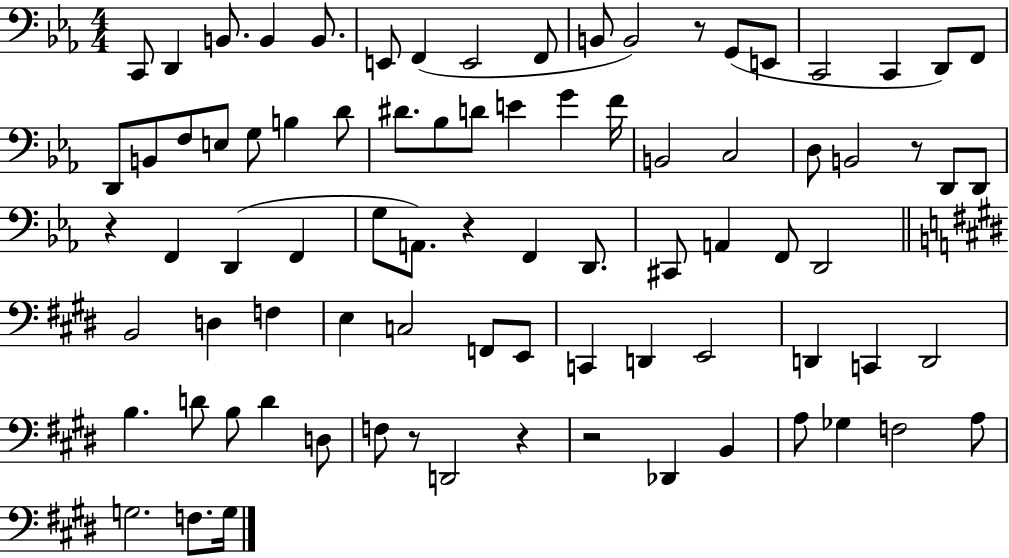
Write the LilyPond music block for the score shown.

{
  \clef bass
  \numericTimeSignature
  \time 4/4
  \key ees \major
  c,8 d,4 b,8. b,4 b,8. | e,8 f,4( e,2 f,8 | b,8 b,2) r8 g,8( e,8 | c,2 c,4 d,8) f,8 | \break d,8 b,8 f8 e8 g8 b4 d'8 | dis'8. bes8 d'8 e'4 g'4 f'16 | b,2 c2 | d8 b,2 r8 d,8 d,8 | \break r4 f,4 d,4( f,4 | g8 a,8.) r4 f,4 d,8. | cis,8 a,4 f,8 d,2 | \bar "||" \break \key e \major b,2 d4 f4 | e4 c2 f,8 e,8 | c,4 d,4 e,2 | d,4 c,4 d,2 | \break b4. d'8 b8 d'4 d8 | f8 r8 d,2 r4 | r2 des,4 b,4 | a8 ges4 f2 a8 | \break g2. f8. g16 | \bar "|."
}